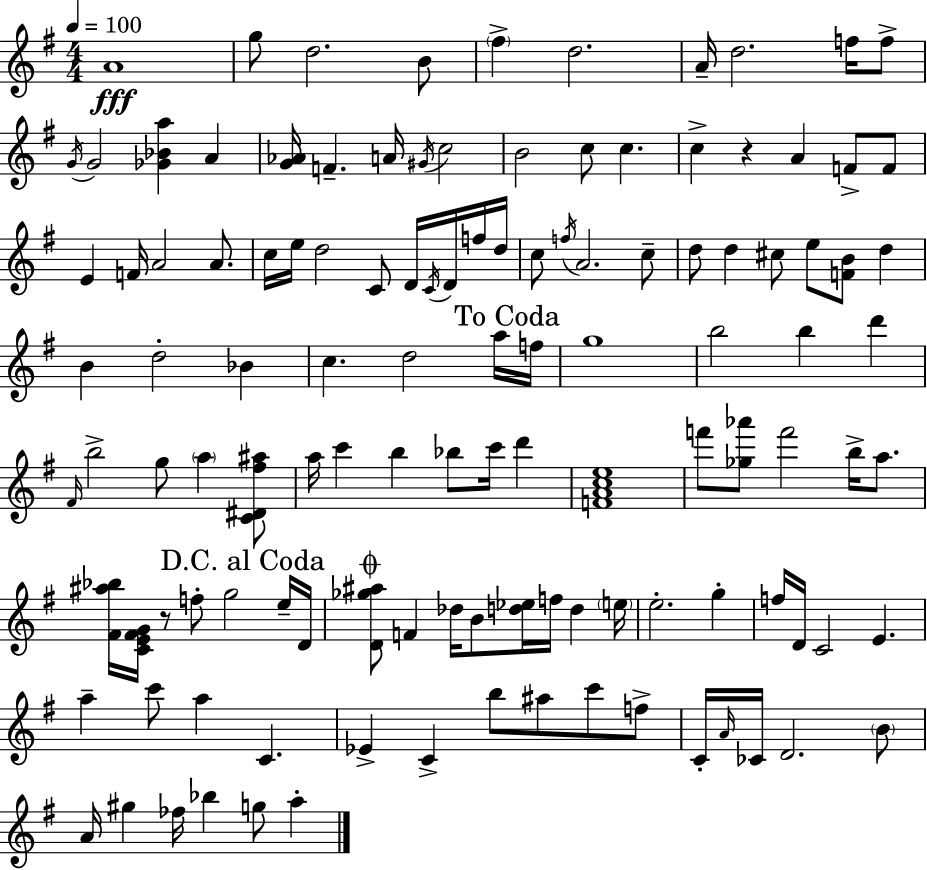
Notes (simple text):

A4/w G5/e D5/h. B4/e F#5/q D5/h. A4/s D5/h. F5/s F5/e {G4/s} G4/h [Gb4,Bb4,A5]/q A4/q [G4,Ab4]/s F4/q. A4/s {G#4/s} C5/h B4/h C5/e C5/q. C5/q R/q A4/q F4/e F4/e E4/q F4/s A4/h A4/e. C5/s E5/s D5/h C4/e D4/s {C4/s} D4/s F5/s D5/s C5/e {F5/s} A4/h. C5/e D5/e D5/q C#5/e E5/e [F4,B4]/e D5/q B4/q D5/h Bb4/q C5/q. D5/h A5/s F5/s G5/w B5/h B5/q D6/q {F#4/s} B5/h G5/e A5/q [C4,D#4,F#5,A#5]/e A5/s C6/q B5/q Bb5/e C6/s D6/q [F4,A4,C5,E5]/w F6/e [Gb5,Ab6]/e F6/h B5/s A5/e. [F#4,A#5,Bb5]/s [C4,E4,F#4,G4]/s R/e F5/e G5/h E5/s D4/s [D4,Gb5,A#5]/e F4/q Db5/s B4/e [D5,Eb5]/s F5/s D5/q E5/s E5/h. G5/q F5/s D4/s C4/h E4/q. A5/q C6/e A5/q C4/q. Eb4/q C4/q B5/e A#5/e C6/e F5/e C4/s {A4/s} Cb4/s D4/h. B4/e A4/s G#5/q Fb5/s Bb5/q G5/e A5/q